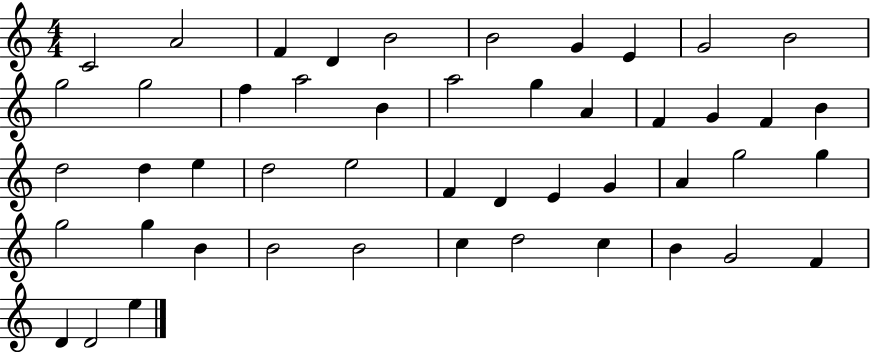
{
  \clef treble
  \numericTimeSignature
  \time 4/4
  \key c \major
  c'2 a'2 | f'4 d'4 b'2 | b'2 g'4 e'4 | g'2 b'2 | \break g''2 g''2 | f''4 a''2 b'4 | a''2 g''4 a'4 | f'4 g'4 f'4 b'4 | \break d''2 d''4 e''4 | d''2 e''2 | f'4 d'4 e'4 g'4 | a'4 g''2 g''4 | \break g''2 g''4 b'4 | b'2 b'2 | c''4 d''2 c''4 | b'4 g'2 f'4 | \break d'4 d'2 e''4 | \bar "|."
}